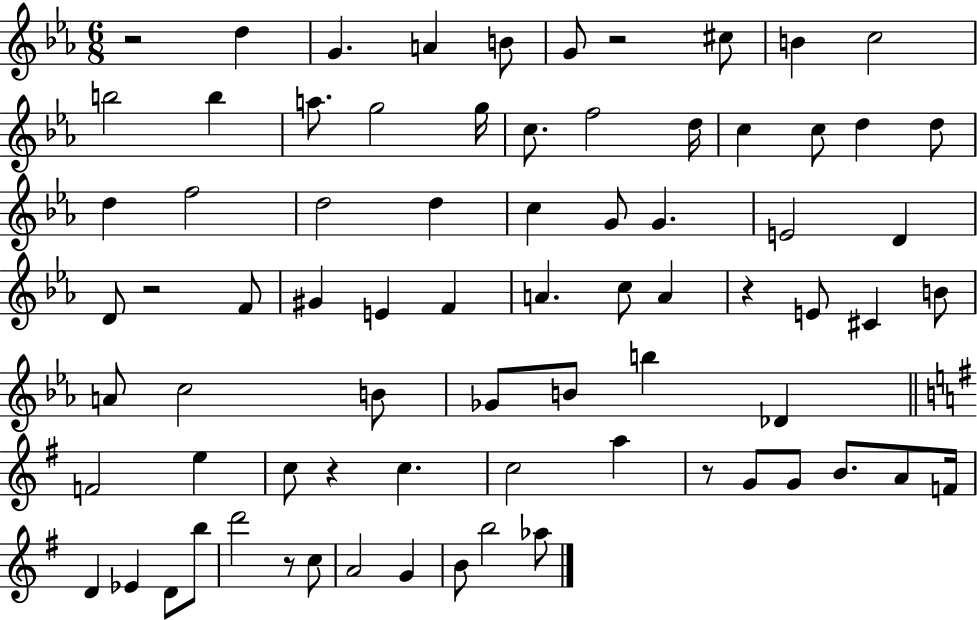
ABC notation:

X:1
T:
M:6/8
L:1/8
K:Eb
z4 d2 | G3 =A2 =B | G z4 ^c | =B2 c4 |
=b4 =b2 | =a3/2 g4 g/2 | c3/2 f4 d/2 | c2 c d2 d |
d2 f4 | d4 d2 | c2 G G3 | =E4 D2 |
D z4 F | ^G2 =E2 F2 | =A3 c =A2 | z2 =E ^C2 =B |
=A c4 =B | _G =B =b2 _D2 ||
K:G
=F4 e2 | c z2 c3 | c4 a2 | z G G B3/2 A =F/2 |
D2 _E2 D b | d'4 z c | A4 G2 | B b4 _a |]